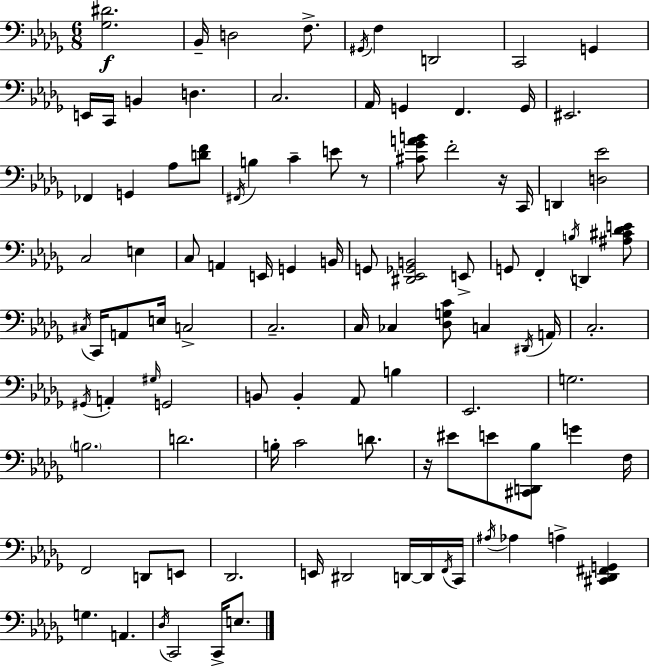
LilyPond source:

{
  \clef bass
  \numericTimeSignature
  \time 6/8
  \key bes \minor
  <ges dis'>2.\f | bes,16-- d2 f8.-> | \acciaccatura { gis,16 } f4 d,2 | c,2 g,4 | \break e,16 c,16 b,4 d4. | c2. | aes,16 g,4 f,4. g,16 | eis,2. | \break fes,4 g,4 aes8 <d' f'>8 | \acciaccatura { fis,16 } b4 c'4-- e'8 r8 | <cis' ges' a' b'>8 f'2-. r16 c,16 | d,4 <d ees'>2 | \break c2 e4 | c8 a,4 e,16 g,4 b,16 | g,8 <dis, ees, ges, b,>2 e,8-> | g,8 f,4-. \acciaccatura { b16 } d,4 <ais cis' des' e'>8 | \break \acciaccatura { cis16 } c,16 a,8 e16 c2-> | c2.-- | c16 ces4 <des g c'>8 c4 \acciaccatura { dis,16 } a,16 | c2.-. | \break \acciaccatura { gis,16 } a,4-. \grace { gis16 } g,2 | b,8 b,4-. aes,8 b4 | ees,2. | g2. | \break \parenthesize b2. | d'2. | b16-. c'2 d'8. | r16 eis'8 e'8 <cis, d, bes>8 g'4 f16 | \break f,2 d,8 e,8 | des,2. | e,16 dis,2 d,16~ d,16 \acciaccatura { f,16 } c,16 | \acciaccatura { ais16 } aes4 a4-> <cis, des, fis, g,>4 | \break g4. a,4. | \acciaccatura { des16 } c,2 c,16-> e8. | \bar "|."
}